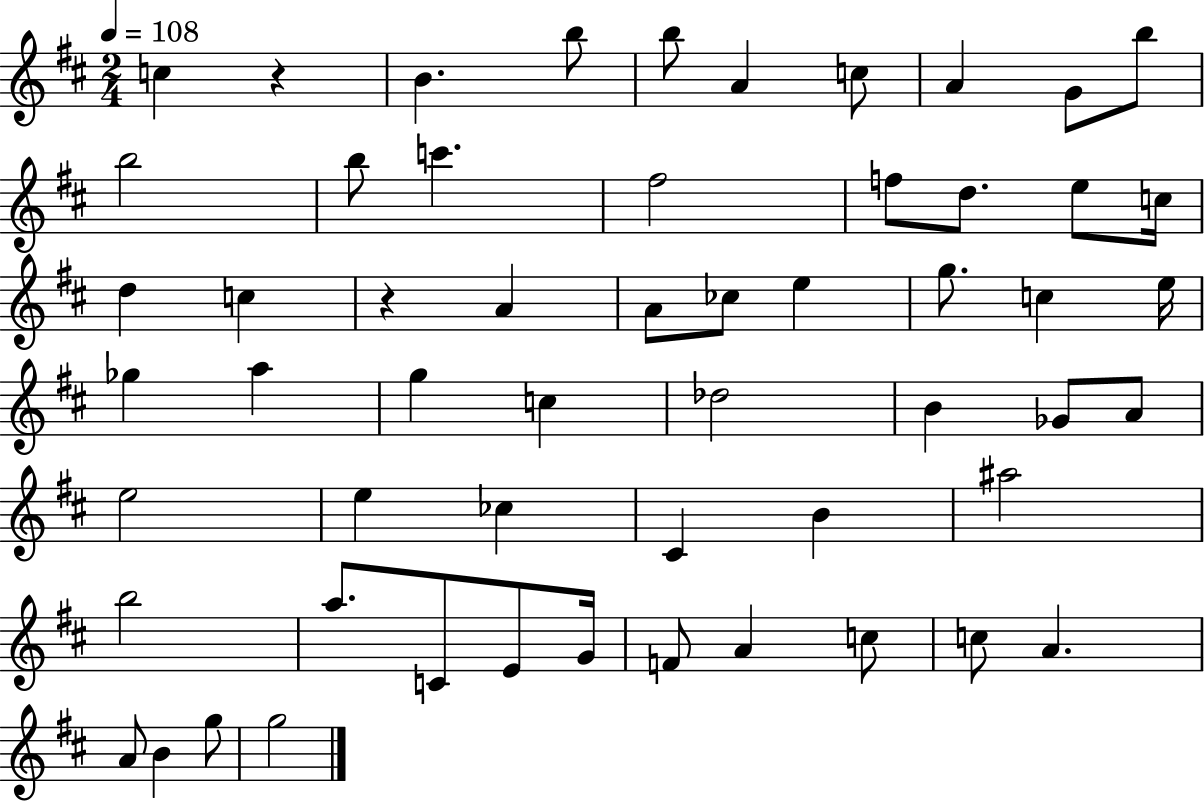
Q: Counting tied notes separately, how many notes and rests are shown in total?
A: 56